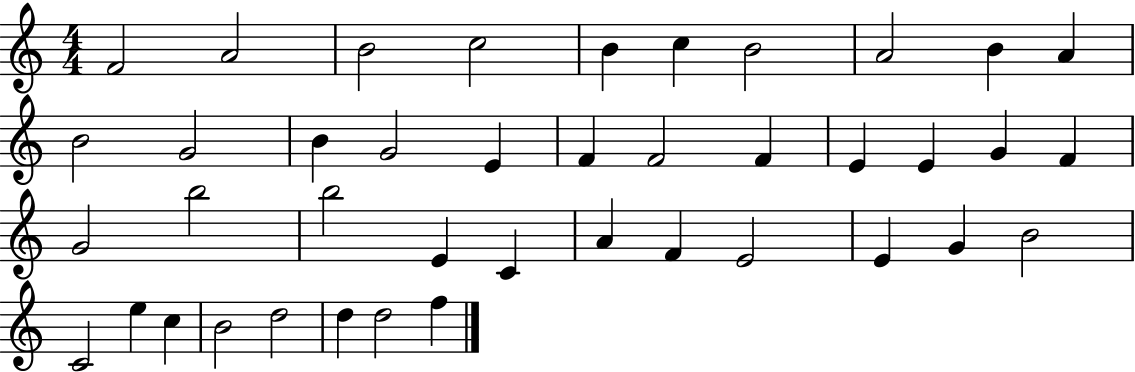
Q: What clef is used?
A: treble